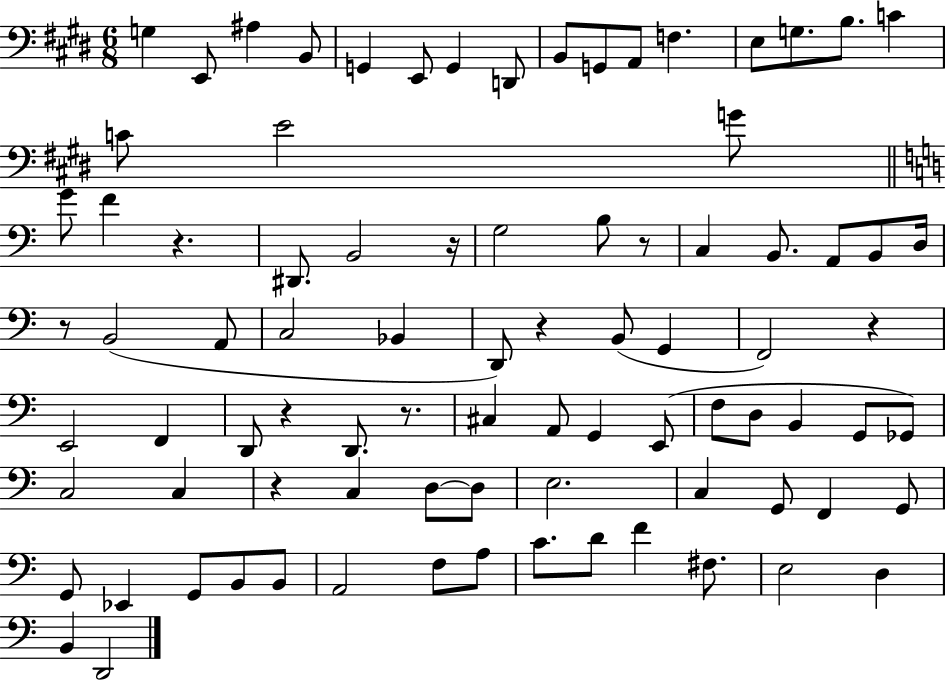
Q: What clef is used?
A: bass